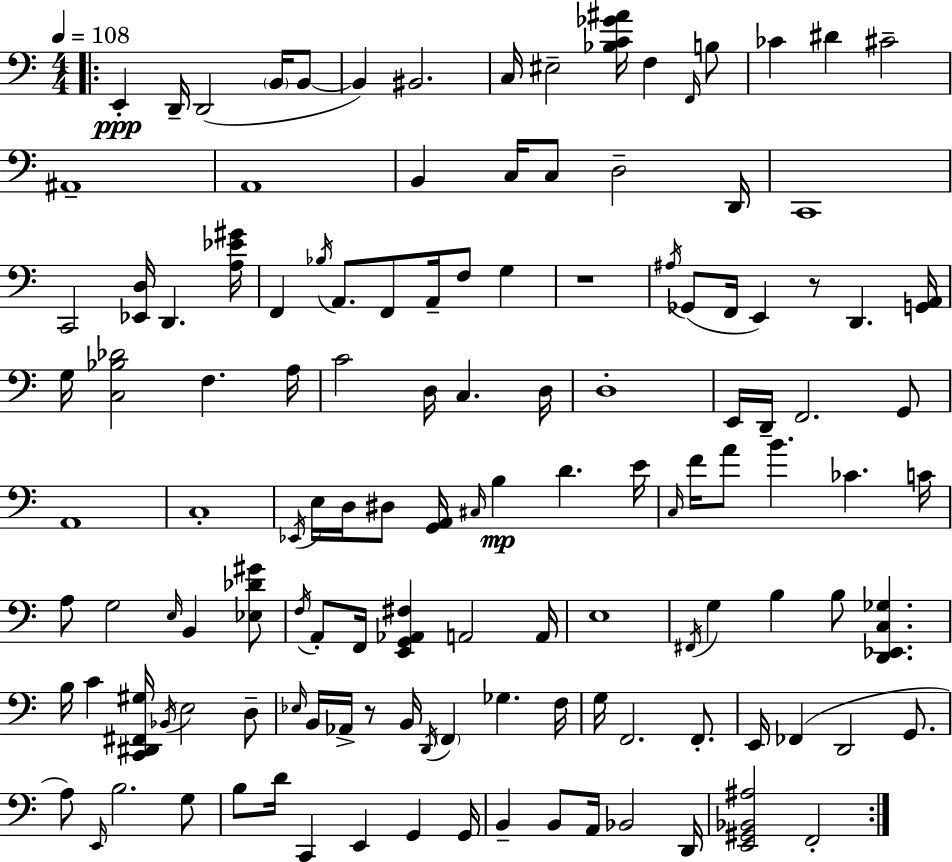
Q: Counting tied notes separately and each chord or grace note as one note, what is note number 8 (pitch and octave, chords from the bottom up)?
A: C3